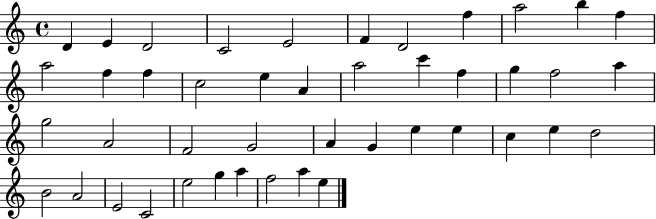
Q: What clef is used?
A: treble